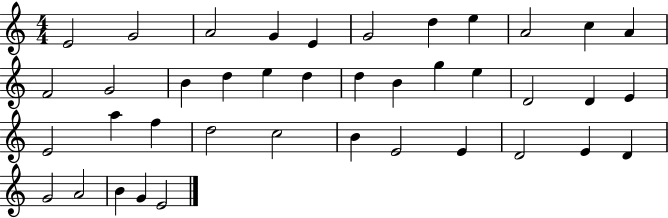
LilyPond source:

{
  \clef treble
  \numericTimeSignature
  \time 4/4
  \key c \major
  e'2 g'2 | a'2 g'4 e'4 | g'2 d''4 e''4 | a'2 c''4 a'4 | \break f'2 g'2 | b'4 d''4 e''4 d''4 | d''4 b'4 g''4 e''4 | d'2 d'4 e'4 | \break e'2 a''4 f''4 | d''2 c''2 | b'4 e'2 e'4 | d'2 e'4 d'4 | \break g'2 a'2 | b'4 g'4 e'2 | \bar "|."
}